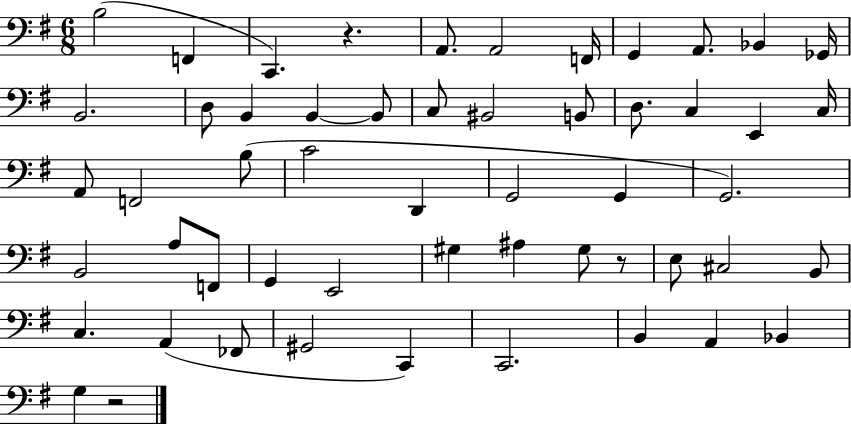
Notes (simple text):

B3/h F2/q C2/q. R/q. A2/e. A2/h F2/s G2/q A2/e. Bb2/q Gb2/s B2/h. D3/e B2/q B2/q B2/e C3/e B#2/h B2/e D3/e. C3/q E2/q C3/s A2/e F2/h B3/e C4/h D2/q G2/h G2/q G2/h. B2/h A3/e F2/e G2/q E2/h G#3/q A#3/q G#3/e R/e E3/e C#3/h B2/e C3/q. A2/q Fb2/e G#2/h C2/q C2/h. B2/q A2/q Bb2/q G3/q R/h